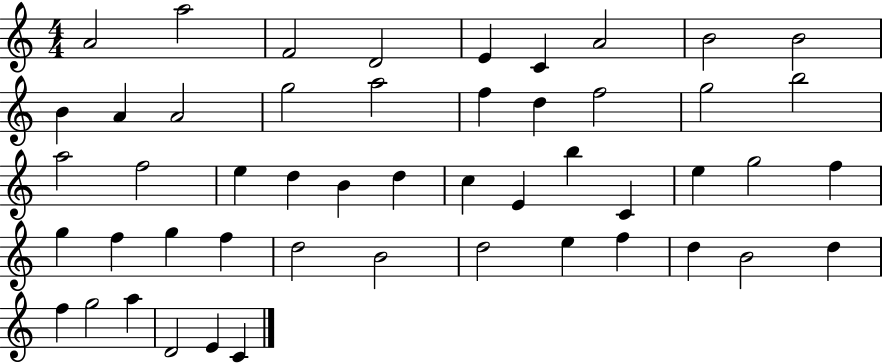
A4/h A5/h F4/h D4/h E4/q C4/q A4/h B4/h B4/h B4/q A4/q A4/h G5/h A5/h F5/q D5/q F5/h G5/h B5/h A5/h F5/h E5/q D5/q B4/q D5/q C5/q E4/q B5/q C4/q E5/q G5/h F5/q G5/q F5/q G5/q F5/q D5/h B4/h D5/h E5/q F5/q D5/q B4/h D5/q F5/q G5/h A5/q D4/h E4/q C4/q